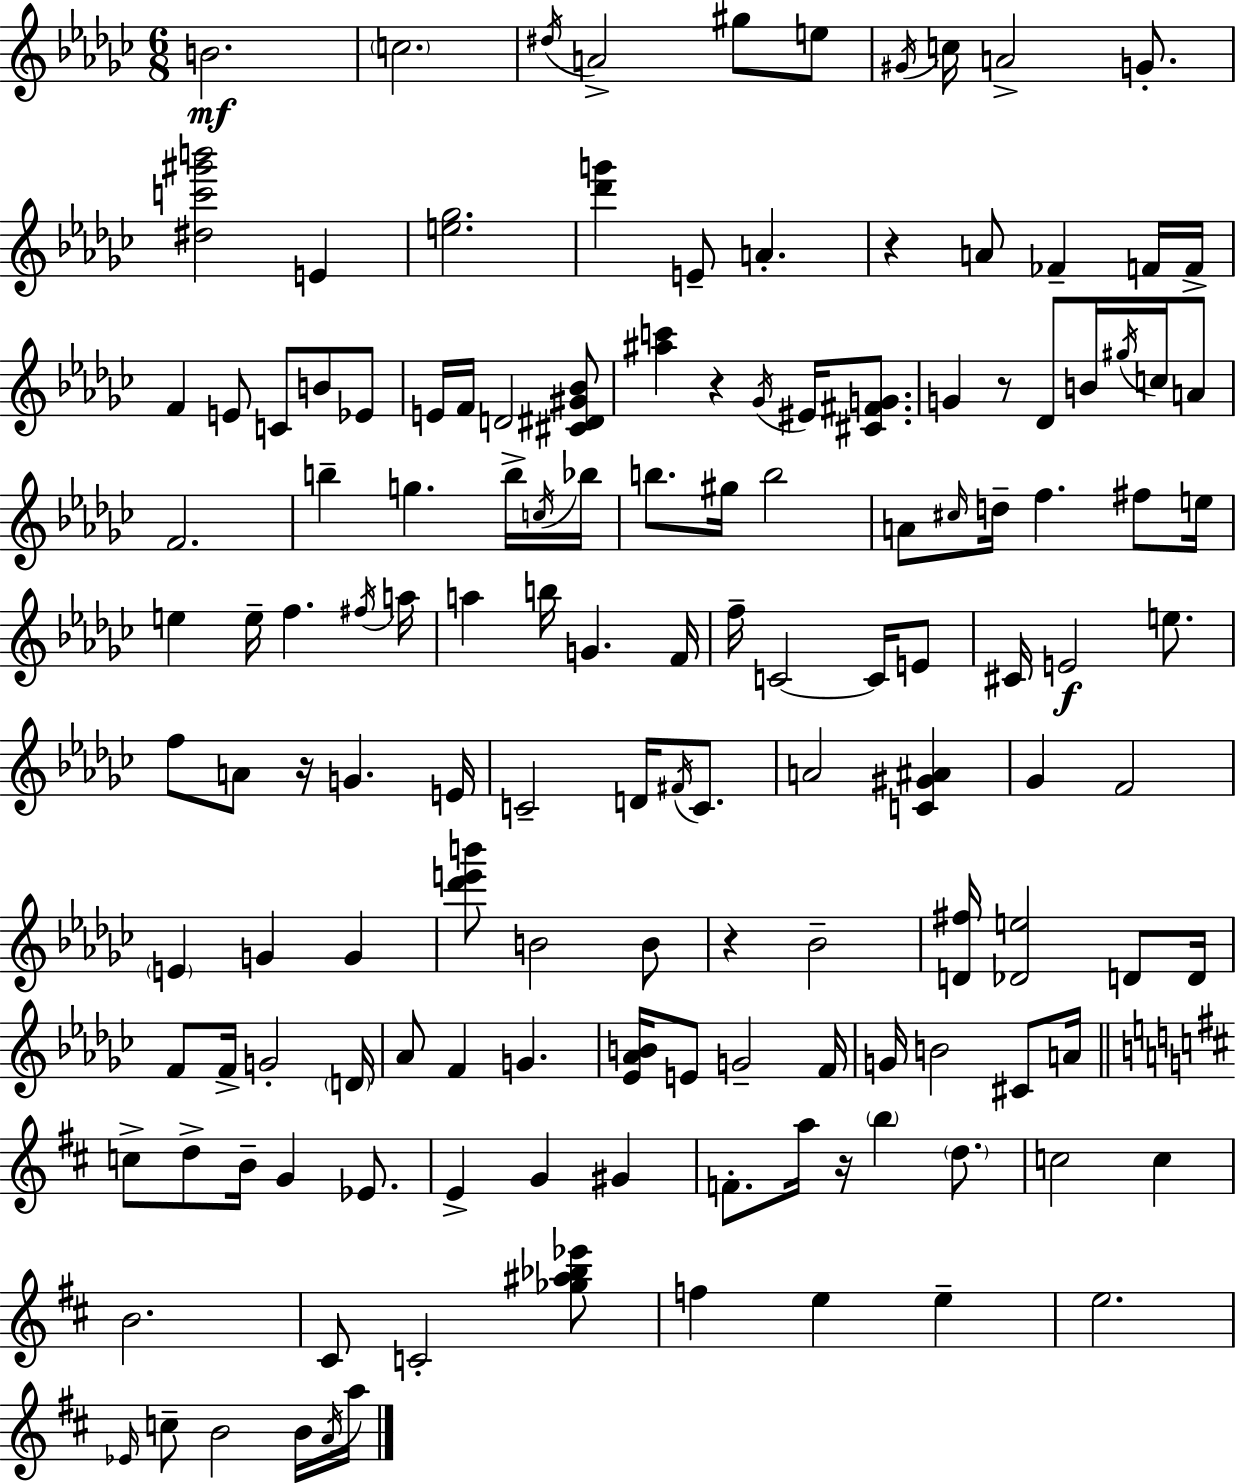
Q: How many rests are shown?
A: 6